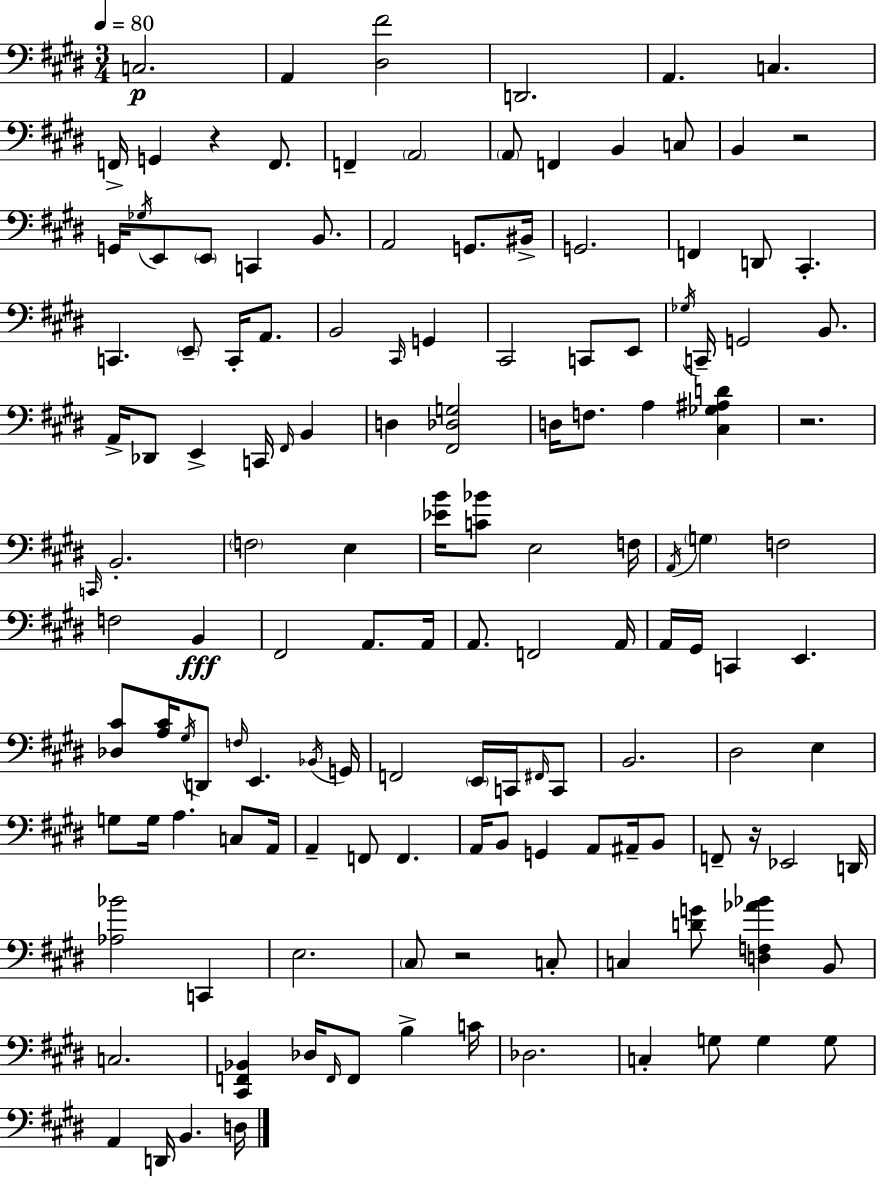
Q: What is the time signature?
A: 3/4